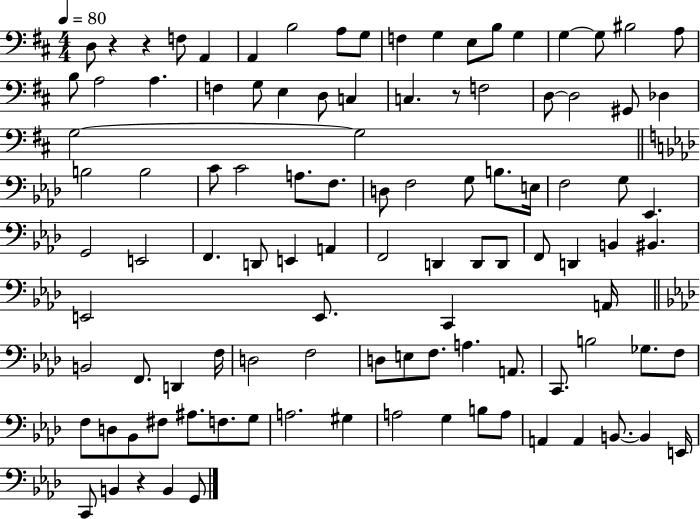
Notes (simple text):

D3/e R/q R/q F3/e A2/q A2/q B3/h A3/e G3/e F3/q G3/q E3/e B3/e G3/q G3/q G3/e B#3/h A3/e B3/e A3/h A3/q. F3/q G3/e E3/q D3/e C3/q C3/q. R/e F3/h D3/e D3/h G#2/e Db3/q G3/h G3/h B3/h B3/h C4/e C4/h A3/e. F3/e. D3/e F3/h G3/e B3/e. E3/s F3/h G3/e Eb2/q. G2/h E2/h F2/q. D2/e E2/q A2/q F2/h D2/q D2/e D2/e F2/e D2/q B2/q B#2/q. E2/h E2/e. C2/q A2/s B2/h F2/e. D2/q F3/s D3/h F3/h D3/e E3/e F3/e. A3/q. A2/e. C2/e. B3/h Gb3/e. F3/e F3/e D3/e Bb2/e F#3/e A#3/e. F3/e. G3/e A3/h. G#3/q A3/h G3/q B3/e A3/e A2/q A2/q B2/e. B2/q E2/s C2/e B2/q R/q B2/q G2/e